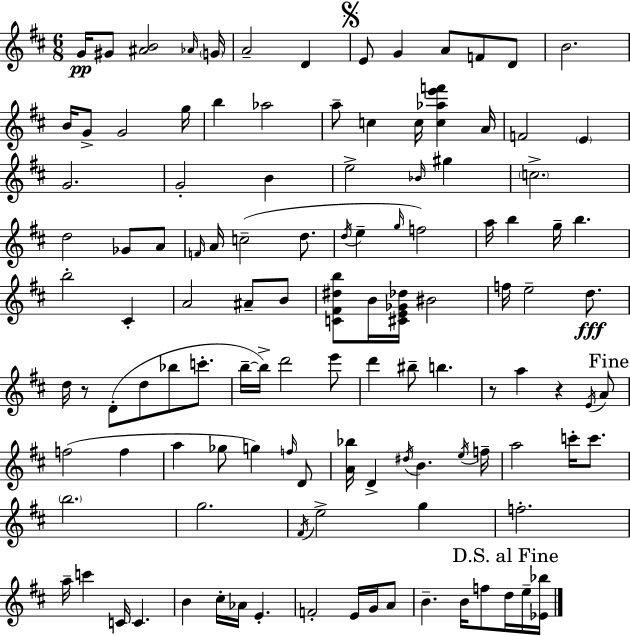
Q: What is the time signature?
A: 6/8